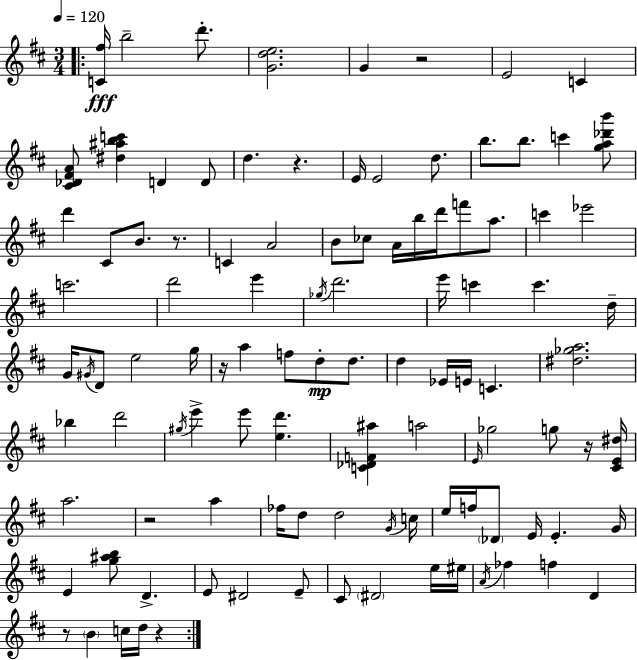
{
  \clef treble
  \numericTimeSignature
  \time 3/4
  \key d \major
  \tempo 4 = 120
  \repeat volta 2 { \bar ".|:" <c' fis''>16\fff b''2-- d'''8.-. | <g' d'' e''>2. | g'4 r2 | e'2 c'4 | \break <cis' des' fis' a'>8 <dis'' ais'' b'' c'''>4 d'4 d'8 | d''4. r4. | e'16 e'2 d''8. | b''8. b''8. c'''4 <g'' a'' des''' b'''>8 | \break d'''4 cis'8 b'8. r8. | c'4 a'2 | b'8 ces''8 a'16 b''16 d'''16 f'''8 a''8. | c'''4 ees'''2 | \break c'''2. | d'''2 e'''4 | \acciaccatura { ges''16 } d'''2. | e'''16 c'''4 c'''4. d''16-- | \break g'16 \acciaccatura { gis'16 } d'8 e''2 g''16 | r16 a''4 f''8 d''8-.\mp d''8. | d''4 ees'16 e'16 c'4. | <dis'' ges'' a''>2. | \break bes''4 d'''2 | \acciaccatura { gis''16 } e'''4-> e'''8 <e'' d'''>4. | <c' des' f' ais''>4 a''2 | \grace { e'16 } ges''2 g''8 r16 <cis' e' dis''>16 | \break a''2. | r2 a''4 | fes''16 d''8 d''2 \acciaccatura { g'16 } c''16 | e''16 f''16 \parenthesize des'8 e'16 e'4.-. g'16 | \break e'4 <g'' ais'' b''>8 d'4.-> | e'8 dis'2 e'8-- | cis'8 \parenthesize dis'2 e''16 eis''16 | \acciaccatura { a'16 } fes''4 f''4 d'4 | \break r8 \parenthesize b'4 c''16 d''16 r4 | }
}